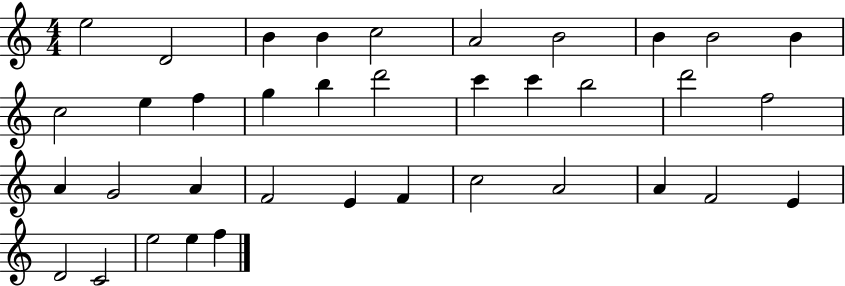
{
  \clef treble
  \numericTimeSignature
  \time 4/4
  \key c \major
  e''2 d'2 | b'4 b'4 c''2 | a'2 b'2 | b'4 b'2 b'4 | \break c''2 e''4 f''4 | g''4 b''4 d'''2 | c'''4 c'''4 b''2 | d'''2 f''2 | \break a'4 g'2 a'4 | f'2 e'4 f'4 | c''2 a'2 | a'4 f'2 e'4 | \break d'2 c'2 | e''2 e''4 f''4 | \bar "|."
}